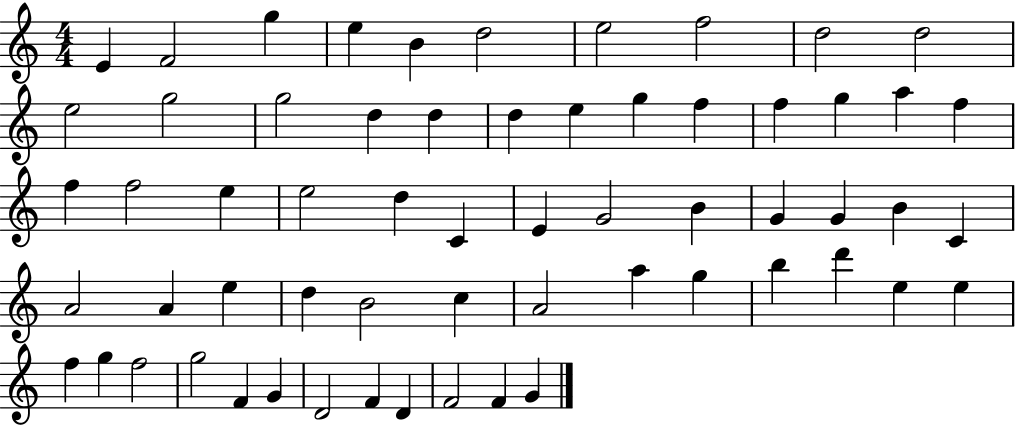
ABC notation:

X:1
T:
M:4/4
L:1/8
K:C
E2 F4 g2 | e2 B2 d4 | e4 f4 | d4 d4 |
e4 g4 | g4 d2 d2 | d2 e2 g2 f2 | f2 g2 a2 f2 |
f2 f4 e2 | e4 d2 C2 | E2 G4 B2 | G2 G2 B2 C2 |
A4 A2 e2 | d2 B4 c2 | A4 a2 g2 | b2 d'2 e2 e2 |
f2 g2 f4 | g4 F2 G2 | D4 F2 D2 | F4 F2 G2 |]